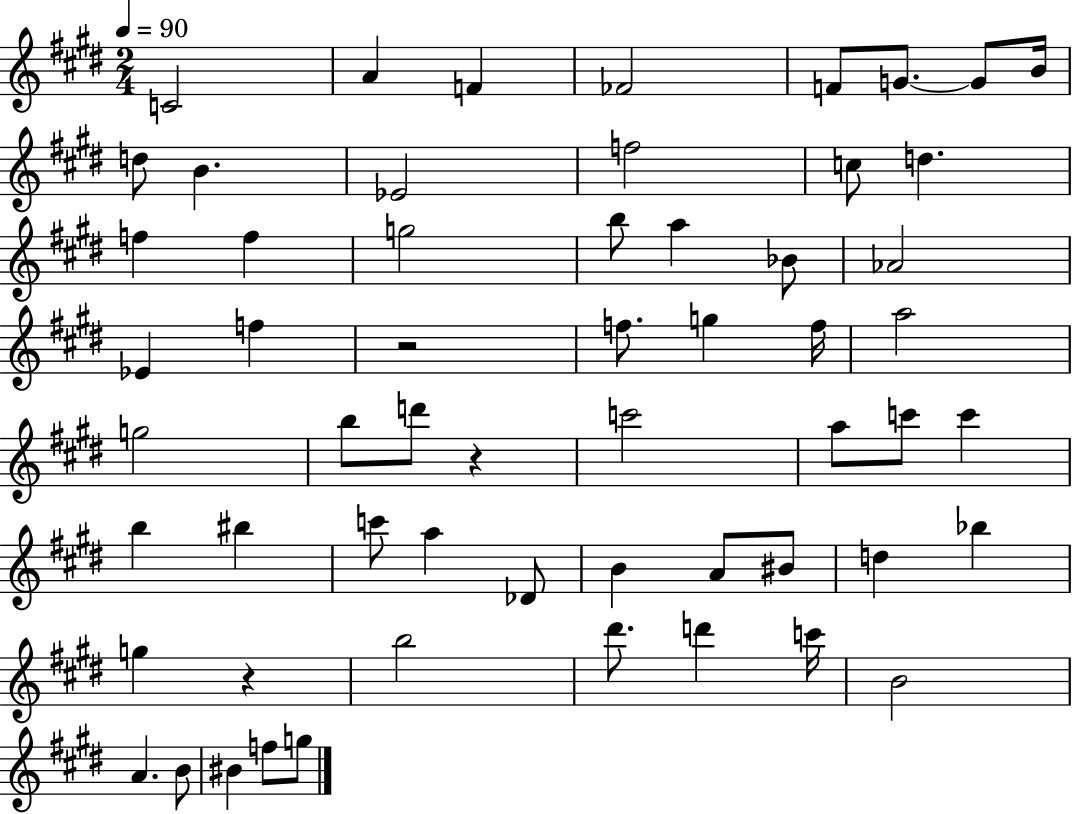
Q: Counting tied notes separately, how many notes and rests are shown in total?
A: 58